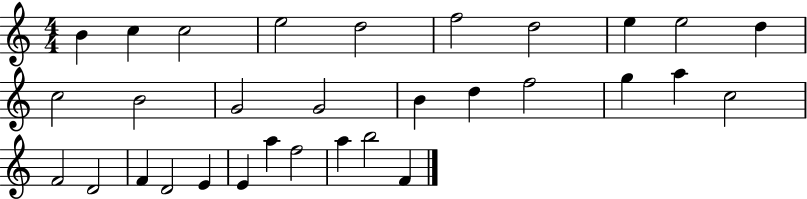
B4/q C5/q C5/h E5/h D5/h F5/h D5/h E5/q E5/h D5/q C5/h B4/h G4/h G4/h B4/q D5/q F5/h G5/q A5/q C5/h F4/h D4/h F4/q D4/h E4/q E4/q A5/q F5/h A5/q B5/h F4/q